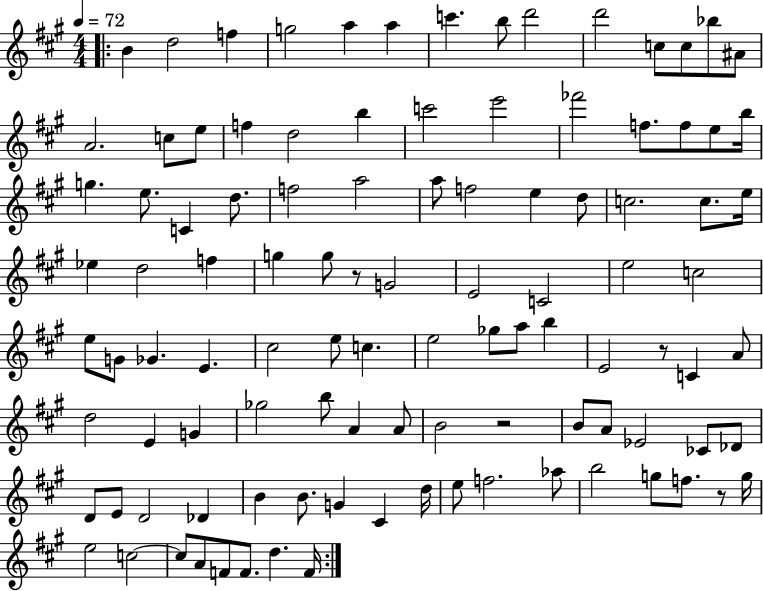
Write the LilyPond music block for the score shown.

{
  \clef treble
  \numericTimeSignature
  \time 4/4
  \key a \major
  \tempo 4 = 72
  \repeat volta 2 { \bar ".|:" b'4 d''2 f''4 | g''2 a''4 a''4 | c'''4. b''8 d'''2 | d'''2 c''8 c''8 bes''8 ais'8 | \break a'2. c''8 e''8 | f''4 d''2 b''4 | c'''2 e'''2 | fes'''2 f''8. f''8 e''8 b''16 | \break g''4. e''8. c'4 d''8. | f''2 a''2 | a''8 f''2 e''4 d''8 | c''2. c''8. e''16 | \break ees''4 d''2 f''4 | g''4 g''8 r8 g'2 | e'2 c'2 | e''2 c''2 | \break e''8 g'8 ges'4. e'4. | cis''2 e''8 c''4. | e''2 ges''8 a''8 b''4 | e'2 r8 c'4 a'8 | \break d''2 e'4 g'4 | ges''2 b''8 a'4 a'8 | b'2 r2 | b'8 a'8 ees'2 ces'8 des'8 | \break d'8 e'8 d'2 des'4 | b'4 b'8. g'4 cis'4 d''16 | e''8 f''2. aes''8 | b''2 g''8 f''8. r8 g''16 | \break e''2 c''2~ | c''8 a'8 f'8 f'8. d''4. f'16 | }
}